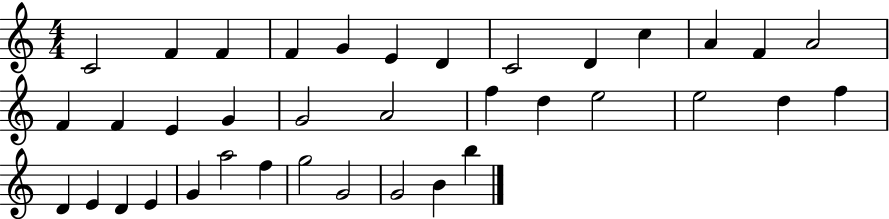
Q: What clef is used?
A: treble